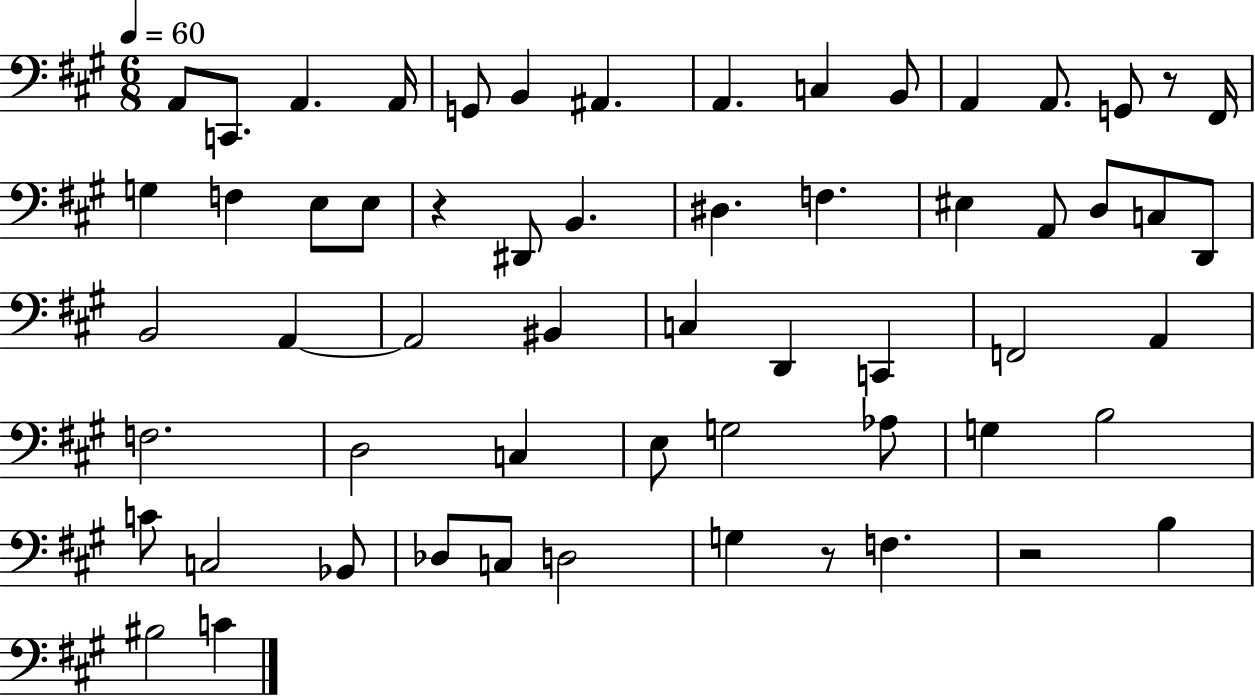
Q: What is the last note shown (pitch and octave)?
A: C4